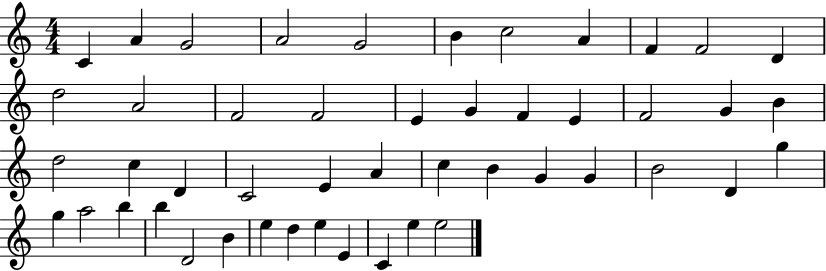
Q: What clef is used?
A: treble